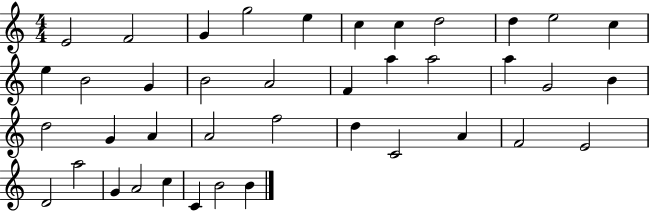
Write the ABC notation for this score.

X:1
T:
M:4/4
L:1/8
K:C
E4 F4 | G2 g4 e2 | c2 c2 d4 | d2 e4 c2 |
e2 B4 G2 | B4 A4 | F2 a2 a4 | a2 G4 B2 |
d4 G2 A2 | A4 f4 | d2 C4 A2 | F4 E4 |
D4 a4 | G2 A4 c2 | C2 B4 B2 |]